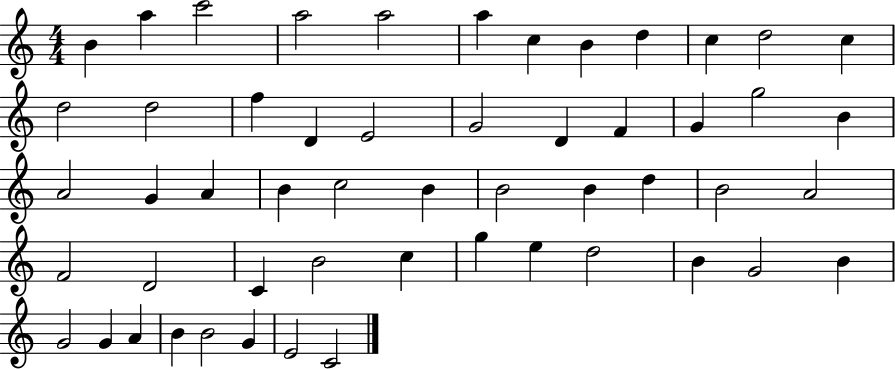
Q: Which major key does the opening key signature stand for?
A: C major